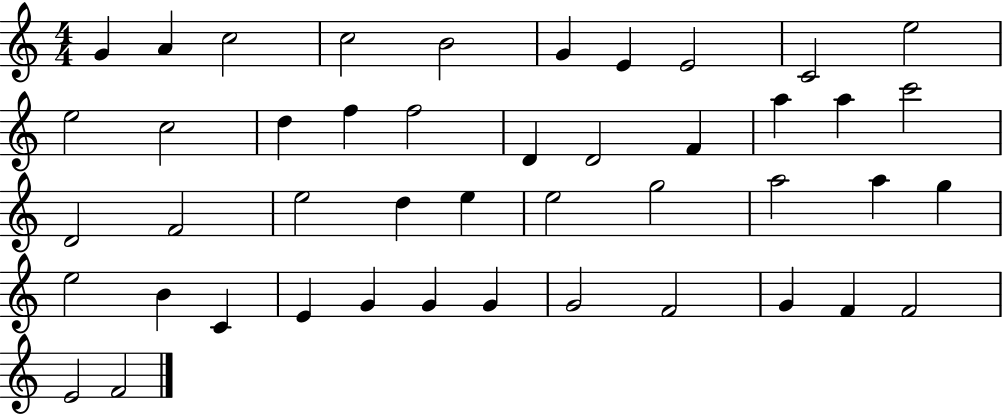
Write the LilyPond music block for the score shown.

{
  \clef treble
  \numericTimeSignature
  \time 4/4
  \key c \major
  g'4 a'4 c''2 | c''2 b'2 | g'4 e'4 e'2 | c'2 e''2 | \break e''2 c''2 | d''4 f''4 f''2 | d'4 d'2 f'4 | a''4 a''4 c'''2 | \break d'2 f'2 | e''2 d''4 e''4 | e''2 g''2 | a''2 a''4 g''4 | \break e''2 b'4 c'4 | e'4 g'4 g'4 g'4 | g'2 f'2 | g'4 f'4 f'2 | \break e'2 f'2 | \bar "|."
}